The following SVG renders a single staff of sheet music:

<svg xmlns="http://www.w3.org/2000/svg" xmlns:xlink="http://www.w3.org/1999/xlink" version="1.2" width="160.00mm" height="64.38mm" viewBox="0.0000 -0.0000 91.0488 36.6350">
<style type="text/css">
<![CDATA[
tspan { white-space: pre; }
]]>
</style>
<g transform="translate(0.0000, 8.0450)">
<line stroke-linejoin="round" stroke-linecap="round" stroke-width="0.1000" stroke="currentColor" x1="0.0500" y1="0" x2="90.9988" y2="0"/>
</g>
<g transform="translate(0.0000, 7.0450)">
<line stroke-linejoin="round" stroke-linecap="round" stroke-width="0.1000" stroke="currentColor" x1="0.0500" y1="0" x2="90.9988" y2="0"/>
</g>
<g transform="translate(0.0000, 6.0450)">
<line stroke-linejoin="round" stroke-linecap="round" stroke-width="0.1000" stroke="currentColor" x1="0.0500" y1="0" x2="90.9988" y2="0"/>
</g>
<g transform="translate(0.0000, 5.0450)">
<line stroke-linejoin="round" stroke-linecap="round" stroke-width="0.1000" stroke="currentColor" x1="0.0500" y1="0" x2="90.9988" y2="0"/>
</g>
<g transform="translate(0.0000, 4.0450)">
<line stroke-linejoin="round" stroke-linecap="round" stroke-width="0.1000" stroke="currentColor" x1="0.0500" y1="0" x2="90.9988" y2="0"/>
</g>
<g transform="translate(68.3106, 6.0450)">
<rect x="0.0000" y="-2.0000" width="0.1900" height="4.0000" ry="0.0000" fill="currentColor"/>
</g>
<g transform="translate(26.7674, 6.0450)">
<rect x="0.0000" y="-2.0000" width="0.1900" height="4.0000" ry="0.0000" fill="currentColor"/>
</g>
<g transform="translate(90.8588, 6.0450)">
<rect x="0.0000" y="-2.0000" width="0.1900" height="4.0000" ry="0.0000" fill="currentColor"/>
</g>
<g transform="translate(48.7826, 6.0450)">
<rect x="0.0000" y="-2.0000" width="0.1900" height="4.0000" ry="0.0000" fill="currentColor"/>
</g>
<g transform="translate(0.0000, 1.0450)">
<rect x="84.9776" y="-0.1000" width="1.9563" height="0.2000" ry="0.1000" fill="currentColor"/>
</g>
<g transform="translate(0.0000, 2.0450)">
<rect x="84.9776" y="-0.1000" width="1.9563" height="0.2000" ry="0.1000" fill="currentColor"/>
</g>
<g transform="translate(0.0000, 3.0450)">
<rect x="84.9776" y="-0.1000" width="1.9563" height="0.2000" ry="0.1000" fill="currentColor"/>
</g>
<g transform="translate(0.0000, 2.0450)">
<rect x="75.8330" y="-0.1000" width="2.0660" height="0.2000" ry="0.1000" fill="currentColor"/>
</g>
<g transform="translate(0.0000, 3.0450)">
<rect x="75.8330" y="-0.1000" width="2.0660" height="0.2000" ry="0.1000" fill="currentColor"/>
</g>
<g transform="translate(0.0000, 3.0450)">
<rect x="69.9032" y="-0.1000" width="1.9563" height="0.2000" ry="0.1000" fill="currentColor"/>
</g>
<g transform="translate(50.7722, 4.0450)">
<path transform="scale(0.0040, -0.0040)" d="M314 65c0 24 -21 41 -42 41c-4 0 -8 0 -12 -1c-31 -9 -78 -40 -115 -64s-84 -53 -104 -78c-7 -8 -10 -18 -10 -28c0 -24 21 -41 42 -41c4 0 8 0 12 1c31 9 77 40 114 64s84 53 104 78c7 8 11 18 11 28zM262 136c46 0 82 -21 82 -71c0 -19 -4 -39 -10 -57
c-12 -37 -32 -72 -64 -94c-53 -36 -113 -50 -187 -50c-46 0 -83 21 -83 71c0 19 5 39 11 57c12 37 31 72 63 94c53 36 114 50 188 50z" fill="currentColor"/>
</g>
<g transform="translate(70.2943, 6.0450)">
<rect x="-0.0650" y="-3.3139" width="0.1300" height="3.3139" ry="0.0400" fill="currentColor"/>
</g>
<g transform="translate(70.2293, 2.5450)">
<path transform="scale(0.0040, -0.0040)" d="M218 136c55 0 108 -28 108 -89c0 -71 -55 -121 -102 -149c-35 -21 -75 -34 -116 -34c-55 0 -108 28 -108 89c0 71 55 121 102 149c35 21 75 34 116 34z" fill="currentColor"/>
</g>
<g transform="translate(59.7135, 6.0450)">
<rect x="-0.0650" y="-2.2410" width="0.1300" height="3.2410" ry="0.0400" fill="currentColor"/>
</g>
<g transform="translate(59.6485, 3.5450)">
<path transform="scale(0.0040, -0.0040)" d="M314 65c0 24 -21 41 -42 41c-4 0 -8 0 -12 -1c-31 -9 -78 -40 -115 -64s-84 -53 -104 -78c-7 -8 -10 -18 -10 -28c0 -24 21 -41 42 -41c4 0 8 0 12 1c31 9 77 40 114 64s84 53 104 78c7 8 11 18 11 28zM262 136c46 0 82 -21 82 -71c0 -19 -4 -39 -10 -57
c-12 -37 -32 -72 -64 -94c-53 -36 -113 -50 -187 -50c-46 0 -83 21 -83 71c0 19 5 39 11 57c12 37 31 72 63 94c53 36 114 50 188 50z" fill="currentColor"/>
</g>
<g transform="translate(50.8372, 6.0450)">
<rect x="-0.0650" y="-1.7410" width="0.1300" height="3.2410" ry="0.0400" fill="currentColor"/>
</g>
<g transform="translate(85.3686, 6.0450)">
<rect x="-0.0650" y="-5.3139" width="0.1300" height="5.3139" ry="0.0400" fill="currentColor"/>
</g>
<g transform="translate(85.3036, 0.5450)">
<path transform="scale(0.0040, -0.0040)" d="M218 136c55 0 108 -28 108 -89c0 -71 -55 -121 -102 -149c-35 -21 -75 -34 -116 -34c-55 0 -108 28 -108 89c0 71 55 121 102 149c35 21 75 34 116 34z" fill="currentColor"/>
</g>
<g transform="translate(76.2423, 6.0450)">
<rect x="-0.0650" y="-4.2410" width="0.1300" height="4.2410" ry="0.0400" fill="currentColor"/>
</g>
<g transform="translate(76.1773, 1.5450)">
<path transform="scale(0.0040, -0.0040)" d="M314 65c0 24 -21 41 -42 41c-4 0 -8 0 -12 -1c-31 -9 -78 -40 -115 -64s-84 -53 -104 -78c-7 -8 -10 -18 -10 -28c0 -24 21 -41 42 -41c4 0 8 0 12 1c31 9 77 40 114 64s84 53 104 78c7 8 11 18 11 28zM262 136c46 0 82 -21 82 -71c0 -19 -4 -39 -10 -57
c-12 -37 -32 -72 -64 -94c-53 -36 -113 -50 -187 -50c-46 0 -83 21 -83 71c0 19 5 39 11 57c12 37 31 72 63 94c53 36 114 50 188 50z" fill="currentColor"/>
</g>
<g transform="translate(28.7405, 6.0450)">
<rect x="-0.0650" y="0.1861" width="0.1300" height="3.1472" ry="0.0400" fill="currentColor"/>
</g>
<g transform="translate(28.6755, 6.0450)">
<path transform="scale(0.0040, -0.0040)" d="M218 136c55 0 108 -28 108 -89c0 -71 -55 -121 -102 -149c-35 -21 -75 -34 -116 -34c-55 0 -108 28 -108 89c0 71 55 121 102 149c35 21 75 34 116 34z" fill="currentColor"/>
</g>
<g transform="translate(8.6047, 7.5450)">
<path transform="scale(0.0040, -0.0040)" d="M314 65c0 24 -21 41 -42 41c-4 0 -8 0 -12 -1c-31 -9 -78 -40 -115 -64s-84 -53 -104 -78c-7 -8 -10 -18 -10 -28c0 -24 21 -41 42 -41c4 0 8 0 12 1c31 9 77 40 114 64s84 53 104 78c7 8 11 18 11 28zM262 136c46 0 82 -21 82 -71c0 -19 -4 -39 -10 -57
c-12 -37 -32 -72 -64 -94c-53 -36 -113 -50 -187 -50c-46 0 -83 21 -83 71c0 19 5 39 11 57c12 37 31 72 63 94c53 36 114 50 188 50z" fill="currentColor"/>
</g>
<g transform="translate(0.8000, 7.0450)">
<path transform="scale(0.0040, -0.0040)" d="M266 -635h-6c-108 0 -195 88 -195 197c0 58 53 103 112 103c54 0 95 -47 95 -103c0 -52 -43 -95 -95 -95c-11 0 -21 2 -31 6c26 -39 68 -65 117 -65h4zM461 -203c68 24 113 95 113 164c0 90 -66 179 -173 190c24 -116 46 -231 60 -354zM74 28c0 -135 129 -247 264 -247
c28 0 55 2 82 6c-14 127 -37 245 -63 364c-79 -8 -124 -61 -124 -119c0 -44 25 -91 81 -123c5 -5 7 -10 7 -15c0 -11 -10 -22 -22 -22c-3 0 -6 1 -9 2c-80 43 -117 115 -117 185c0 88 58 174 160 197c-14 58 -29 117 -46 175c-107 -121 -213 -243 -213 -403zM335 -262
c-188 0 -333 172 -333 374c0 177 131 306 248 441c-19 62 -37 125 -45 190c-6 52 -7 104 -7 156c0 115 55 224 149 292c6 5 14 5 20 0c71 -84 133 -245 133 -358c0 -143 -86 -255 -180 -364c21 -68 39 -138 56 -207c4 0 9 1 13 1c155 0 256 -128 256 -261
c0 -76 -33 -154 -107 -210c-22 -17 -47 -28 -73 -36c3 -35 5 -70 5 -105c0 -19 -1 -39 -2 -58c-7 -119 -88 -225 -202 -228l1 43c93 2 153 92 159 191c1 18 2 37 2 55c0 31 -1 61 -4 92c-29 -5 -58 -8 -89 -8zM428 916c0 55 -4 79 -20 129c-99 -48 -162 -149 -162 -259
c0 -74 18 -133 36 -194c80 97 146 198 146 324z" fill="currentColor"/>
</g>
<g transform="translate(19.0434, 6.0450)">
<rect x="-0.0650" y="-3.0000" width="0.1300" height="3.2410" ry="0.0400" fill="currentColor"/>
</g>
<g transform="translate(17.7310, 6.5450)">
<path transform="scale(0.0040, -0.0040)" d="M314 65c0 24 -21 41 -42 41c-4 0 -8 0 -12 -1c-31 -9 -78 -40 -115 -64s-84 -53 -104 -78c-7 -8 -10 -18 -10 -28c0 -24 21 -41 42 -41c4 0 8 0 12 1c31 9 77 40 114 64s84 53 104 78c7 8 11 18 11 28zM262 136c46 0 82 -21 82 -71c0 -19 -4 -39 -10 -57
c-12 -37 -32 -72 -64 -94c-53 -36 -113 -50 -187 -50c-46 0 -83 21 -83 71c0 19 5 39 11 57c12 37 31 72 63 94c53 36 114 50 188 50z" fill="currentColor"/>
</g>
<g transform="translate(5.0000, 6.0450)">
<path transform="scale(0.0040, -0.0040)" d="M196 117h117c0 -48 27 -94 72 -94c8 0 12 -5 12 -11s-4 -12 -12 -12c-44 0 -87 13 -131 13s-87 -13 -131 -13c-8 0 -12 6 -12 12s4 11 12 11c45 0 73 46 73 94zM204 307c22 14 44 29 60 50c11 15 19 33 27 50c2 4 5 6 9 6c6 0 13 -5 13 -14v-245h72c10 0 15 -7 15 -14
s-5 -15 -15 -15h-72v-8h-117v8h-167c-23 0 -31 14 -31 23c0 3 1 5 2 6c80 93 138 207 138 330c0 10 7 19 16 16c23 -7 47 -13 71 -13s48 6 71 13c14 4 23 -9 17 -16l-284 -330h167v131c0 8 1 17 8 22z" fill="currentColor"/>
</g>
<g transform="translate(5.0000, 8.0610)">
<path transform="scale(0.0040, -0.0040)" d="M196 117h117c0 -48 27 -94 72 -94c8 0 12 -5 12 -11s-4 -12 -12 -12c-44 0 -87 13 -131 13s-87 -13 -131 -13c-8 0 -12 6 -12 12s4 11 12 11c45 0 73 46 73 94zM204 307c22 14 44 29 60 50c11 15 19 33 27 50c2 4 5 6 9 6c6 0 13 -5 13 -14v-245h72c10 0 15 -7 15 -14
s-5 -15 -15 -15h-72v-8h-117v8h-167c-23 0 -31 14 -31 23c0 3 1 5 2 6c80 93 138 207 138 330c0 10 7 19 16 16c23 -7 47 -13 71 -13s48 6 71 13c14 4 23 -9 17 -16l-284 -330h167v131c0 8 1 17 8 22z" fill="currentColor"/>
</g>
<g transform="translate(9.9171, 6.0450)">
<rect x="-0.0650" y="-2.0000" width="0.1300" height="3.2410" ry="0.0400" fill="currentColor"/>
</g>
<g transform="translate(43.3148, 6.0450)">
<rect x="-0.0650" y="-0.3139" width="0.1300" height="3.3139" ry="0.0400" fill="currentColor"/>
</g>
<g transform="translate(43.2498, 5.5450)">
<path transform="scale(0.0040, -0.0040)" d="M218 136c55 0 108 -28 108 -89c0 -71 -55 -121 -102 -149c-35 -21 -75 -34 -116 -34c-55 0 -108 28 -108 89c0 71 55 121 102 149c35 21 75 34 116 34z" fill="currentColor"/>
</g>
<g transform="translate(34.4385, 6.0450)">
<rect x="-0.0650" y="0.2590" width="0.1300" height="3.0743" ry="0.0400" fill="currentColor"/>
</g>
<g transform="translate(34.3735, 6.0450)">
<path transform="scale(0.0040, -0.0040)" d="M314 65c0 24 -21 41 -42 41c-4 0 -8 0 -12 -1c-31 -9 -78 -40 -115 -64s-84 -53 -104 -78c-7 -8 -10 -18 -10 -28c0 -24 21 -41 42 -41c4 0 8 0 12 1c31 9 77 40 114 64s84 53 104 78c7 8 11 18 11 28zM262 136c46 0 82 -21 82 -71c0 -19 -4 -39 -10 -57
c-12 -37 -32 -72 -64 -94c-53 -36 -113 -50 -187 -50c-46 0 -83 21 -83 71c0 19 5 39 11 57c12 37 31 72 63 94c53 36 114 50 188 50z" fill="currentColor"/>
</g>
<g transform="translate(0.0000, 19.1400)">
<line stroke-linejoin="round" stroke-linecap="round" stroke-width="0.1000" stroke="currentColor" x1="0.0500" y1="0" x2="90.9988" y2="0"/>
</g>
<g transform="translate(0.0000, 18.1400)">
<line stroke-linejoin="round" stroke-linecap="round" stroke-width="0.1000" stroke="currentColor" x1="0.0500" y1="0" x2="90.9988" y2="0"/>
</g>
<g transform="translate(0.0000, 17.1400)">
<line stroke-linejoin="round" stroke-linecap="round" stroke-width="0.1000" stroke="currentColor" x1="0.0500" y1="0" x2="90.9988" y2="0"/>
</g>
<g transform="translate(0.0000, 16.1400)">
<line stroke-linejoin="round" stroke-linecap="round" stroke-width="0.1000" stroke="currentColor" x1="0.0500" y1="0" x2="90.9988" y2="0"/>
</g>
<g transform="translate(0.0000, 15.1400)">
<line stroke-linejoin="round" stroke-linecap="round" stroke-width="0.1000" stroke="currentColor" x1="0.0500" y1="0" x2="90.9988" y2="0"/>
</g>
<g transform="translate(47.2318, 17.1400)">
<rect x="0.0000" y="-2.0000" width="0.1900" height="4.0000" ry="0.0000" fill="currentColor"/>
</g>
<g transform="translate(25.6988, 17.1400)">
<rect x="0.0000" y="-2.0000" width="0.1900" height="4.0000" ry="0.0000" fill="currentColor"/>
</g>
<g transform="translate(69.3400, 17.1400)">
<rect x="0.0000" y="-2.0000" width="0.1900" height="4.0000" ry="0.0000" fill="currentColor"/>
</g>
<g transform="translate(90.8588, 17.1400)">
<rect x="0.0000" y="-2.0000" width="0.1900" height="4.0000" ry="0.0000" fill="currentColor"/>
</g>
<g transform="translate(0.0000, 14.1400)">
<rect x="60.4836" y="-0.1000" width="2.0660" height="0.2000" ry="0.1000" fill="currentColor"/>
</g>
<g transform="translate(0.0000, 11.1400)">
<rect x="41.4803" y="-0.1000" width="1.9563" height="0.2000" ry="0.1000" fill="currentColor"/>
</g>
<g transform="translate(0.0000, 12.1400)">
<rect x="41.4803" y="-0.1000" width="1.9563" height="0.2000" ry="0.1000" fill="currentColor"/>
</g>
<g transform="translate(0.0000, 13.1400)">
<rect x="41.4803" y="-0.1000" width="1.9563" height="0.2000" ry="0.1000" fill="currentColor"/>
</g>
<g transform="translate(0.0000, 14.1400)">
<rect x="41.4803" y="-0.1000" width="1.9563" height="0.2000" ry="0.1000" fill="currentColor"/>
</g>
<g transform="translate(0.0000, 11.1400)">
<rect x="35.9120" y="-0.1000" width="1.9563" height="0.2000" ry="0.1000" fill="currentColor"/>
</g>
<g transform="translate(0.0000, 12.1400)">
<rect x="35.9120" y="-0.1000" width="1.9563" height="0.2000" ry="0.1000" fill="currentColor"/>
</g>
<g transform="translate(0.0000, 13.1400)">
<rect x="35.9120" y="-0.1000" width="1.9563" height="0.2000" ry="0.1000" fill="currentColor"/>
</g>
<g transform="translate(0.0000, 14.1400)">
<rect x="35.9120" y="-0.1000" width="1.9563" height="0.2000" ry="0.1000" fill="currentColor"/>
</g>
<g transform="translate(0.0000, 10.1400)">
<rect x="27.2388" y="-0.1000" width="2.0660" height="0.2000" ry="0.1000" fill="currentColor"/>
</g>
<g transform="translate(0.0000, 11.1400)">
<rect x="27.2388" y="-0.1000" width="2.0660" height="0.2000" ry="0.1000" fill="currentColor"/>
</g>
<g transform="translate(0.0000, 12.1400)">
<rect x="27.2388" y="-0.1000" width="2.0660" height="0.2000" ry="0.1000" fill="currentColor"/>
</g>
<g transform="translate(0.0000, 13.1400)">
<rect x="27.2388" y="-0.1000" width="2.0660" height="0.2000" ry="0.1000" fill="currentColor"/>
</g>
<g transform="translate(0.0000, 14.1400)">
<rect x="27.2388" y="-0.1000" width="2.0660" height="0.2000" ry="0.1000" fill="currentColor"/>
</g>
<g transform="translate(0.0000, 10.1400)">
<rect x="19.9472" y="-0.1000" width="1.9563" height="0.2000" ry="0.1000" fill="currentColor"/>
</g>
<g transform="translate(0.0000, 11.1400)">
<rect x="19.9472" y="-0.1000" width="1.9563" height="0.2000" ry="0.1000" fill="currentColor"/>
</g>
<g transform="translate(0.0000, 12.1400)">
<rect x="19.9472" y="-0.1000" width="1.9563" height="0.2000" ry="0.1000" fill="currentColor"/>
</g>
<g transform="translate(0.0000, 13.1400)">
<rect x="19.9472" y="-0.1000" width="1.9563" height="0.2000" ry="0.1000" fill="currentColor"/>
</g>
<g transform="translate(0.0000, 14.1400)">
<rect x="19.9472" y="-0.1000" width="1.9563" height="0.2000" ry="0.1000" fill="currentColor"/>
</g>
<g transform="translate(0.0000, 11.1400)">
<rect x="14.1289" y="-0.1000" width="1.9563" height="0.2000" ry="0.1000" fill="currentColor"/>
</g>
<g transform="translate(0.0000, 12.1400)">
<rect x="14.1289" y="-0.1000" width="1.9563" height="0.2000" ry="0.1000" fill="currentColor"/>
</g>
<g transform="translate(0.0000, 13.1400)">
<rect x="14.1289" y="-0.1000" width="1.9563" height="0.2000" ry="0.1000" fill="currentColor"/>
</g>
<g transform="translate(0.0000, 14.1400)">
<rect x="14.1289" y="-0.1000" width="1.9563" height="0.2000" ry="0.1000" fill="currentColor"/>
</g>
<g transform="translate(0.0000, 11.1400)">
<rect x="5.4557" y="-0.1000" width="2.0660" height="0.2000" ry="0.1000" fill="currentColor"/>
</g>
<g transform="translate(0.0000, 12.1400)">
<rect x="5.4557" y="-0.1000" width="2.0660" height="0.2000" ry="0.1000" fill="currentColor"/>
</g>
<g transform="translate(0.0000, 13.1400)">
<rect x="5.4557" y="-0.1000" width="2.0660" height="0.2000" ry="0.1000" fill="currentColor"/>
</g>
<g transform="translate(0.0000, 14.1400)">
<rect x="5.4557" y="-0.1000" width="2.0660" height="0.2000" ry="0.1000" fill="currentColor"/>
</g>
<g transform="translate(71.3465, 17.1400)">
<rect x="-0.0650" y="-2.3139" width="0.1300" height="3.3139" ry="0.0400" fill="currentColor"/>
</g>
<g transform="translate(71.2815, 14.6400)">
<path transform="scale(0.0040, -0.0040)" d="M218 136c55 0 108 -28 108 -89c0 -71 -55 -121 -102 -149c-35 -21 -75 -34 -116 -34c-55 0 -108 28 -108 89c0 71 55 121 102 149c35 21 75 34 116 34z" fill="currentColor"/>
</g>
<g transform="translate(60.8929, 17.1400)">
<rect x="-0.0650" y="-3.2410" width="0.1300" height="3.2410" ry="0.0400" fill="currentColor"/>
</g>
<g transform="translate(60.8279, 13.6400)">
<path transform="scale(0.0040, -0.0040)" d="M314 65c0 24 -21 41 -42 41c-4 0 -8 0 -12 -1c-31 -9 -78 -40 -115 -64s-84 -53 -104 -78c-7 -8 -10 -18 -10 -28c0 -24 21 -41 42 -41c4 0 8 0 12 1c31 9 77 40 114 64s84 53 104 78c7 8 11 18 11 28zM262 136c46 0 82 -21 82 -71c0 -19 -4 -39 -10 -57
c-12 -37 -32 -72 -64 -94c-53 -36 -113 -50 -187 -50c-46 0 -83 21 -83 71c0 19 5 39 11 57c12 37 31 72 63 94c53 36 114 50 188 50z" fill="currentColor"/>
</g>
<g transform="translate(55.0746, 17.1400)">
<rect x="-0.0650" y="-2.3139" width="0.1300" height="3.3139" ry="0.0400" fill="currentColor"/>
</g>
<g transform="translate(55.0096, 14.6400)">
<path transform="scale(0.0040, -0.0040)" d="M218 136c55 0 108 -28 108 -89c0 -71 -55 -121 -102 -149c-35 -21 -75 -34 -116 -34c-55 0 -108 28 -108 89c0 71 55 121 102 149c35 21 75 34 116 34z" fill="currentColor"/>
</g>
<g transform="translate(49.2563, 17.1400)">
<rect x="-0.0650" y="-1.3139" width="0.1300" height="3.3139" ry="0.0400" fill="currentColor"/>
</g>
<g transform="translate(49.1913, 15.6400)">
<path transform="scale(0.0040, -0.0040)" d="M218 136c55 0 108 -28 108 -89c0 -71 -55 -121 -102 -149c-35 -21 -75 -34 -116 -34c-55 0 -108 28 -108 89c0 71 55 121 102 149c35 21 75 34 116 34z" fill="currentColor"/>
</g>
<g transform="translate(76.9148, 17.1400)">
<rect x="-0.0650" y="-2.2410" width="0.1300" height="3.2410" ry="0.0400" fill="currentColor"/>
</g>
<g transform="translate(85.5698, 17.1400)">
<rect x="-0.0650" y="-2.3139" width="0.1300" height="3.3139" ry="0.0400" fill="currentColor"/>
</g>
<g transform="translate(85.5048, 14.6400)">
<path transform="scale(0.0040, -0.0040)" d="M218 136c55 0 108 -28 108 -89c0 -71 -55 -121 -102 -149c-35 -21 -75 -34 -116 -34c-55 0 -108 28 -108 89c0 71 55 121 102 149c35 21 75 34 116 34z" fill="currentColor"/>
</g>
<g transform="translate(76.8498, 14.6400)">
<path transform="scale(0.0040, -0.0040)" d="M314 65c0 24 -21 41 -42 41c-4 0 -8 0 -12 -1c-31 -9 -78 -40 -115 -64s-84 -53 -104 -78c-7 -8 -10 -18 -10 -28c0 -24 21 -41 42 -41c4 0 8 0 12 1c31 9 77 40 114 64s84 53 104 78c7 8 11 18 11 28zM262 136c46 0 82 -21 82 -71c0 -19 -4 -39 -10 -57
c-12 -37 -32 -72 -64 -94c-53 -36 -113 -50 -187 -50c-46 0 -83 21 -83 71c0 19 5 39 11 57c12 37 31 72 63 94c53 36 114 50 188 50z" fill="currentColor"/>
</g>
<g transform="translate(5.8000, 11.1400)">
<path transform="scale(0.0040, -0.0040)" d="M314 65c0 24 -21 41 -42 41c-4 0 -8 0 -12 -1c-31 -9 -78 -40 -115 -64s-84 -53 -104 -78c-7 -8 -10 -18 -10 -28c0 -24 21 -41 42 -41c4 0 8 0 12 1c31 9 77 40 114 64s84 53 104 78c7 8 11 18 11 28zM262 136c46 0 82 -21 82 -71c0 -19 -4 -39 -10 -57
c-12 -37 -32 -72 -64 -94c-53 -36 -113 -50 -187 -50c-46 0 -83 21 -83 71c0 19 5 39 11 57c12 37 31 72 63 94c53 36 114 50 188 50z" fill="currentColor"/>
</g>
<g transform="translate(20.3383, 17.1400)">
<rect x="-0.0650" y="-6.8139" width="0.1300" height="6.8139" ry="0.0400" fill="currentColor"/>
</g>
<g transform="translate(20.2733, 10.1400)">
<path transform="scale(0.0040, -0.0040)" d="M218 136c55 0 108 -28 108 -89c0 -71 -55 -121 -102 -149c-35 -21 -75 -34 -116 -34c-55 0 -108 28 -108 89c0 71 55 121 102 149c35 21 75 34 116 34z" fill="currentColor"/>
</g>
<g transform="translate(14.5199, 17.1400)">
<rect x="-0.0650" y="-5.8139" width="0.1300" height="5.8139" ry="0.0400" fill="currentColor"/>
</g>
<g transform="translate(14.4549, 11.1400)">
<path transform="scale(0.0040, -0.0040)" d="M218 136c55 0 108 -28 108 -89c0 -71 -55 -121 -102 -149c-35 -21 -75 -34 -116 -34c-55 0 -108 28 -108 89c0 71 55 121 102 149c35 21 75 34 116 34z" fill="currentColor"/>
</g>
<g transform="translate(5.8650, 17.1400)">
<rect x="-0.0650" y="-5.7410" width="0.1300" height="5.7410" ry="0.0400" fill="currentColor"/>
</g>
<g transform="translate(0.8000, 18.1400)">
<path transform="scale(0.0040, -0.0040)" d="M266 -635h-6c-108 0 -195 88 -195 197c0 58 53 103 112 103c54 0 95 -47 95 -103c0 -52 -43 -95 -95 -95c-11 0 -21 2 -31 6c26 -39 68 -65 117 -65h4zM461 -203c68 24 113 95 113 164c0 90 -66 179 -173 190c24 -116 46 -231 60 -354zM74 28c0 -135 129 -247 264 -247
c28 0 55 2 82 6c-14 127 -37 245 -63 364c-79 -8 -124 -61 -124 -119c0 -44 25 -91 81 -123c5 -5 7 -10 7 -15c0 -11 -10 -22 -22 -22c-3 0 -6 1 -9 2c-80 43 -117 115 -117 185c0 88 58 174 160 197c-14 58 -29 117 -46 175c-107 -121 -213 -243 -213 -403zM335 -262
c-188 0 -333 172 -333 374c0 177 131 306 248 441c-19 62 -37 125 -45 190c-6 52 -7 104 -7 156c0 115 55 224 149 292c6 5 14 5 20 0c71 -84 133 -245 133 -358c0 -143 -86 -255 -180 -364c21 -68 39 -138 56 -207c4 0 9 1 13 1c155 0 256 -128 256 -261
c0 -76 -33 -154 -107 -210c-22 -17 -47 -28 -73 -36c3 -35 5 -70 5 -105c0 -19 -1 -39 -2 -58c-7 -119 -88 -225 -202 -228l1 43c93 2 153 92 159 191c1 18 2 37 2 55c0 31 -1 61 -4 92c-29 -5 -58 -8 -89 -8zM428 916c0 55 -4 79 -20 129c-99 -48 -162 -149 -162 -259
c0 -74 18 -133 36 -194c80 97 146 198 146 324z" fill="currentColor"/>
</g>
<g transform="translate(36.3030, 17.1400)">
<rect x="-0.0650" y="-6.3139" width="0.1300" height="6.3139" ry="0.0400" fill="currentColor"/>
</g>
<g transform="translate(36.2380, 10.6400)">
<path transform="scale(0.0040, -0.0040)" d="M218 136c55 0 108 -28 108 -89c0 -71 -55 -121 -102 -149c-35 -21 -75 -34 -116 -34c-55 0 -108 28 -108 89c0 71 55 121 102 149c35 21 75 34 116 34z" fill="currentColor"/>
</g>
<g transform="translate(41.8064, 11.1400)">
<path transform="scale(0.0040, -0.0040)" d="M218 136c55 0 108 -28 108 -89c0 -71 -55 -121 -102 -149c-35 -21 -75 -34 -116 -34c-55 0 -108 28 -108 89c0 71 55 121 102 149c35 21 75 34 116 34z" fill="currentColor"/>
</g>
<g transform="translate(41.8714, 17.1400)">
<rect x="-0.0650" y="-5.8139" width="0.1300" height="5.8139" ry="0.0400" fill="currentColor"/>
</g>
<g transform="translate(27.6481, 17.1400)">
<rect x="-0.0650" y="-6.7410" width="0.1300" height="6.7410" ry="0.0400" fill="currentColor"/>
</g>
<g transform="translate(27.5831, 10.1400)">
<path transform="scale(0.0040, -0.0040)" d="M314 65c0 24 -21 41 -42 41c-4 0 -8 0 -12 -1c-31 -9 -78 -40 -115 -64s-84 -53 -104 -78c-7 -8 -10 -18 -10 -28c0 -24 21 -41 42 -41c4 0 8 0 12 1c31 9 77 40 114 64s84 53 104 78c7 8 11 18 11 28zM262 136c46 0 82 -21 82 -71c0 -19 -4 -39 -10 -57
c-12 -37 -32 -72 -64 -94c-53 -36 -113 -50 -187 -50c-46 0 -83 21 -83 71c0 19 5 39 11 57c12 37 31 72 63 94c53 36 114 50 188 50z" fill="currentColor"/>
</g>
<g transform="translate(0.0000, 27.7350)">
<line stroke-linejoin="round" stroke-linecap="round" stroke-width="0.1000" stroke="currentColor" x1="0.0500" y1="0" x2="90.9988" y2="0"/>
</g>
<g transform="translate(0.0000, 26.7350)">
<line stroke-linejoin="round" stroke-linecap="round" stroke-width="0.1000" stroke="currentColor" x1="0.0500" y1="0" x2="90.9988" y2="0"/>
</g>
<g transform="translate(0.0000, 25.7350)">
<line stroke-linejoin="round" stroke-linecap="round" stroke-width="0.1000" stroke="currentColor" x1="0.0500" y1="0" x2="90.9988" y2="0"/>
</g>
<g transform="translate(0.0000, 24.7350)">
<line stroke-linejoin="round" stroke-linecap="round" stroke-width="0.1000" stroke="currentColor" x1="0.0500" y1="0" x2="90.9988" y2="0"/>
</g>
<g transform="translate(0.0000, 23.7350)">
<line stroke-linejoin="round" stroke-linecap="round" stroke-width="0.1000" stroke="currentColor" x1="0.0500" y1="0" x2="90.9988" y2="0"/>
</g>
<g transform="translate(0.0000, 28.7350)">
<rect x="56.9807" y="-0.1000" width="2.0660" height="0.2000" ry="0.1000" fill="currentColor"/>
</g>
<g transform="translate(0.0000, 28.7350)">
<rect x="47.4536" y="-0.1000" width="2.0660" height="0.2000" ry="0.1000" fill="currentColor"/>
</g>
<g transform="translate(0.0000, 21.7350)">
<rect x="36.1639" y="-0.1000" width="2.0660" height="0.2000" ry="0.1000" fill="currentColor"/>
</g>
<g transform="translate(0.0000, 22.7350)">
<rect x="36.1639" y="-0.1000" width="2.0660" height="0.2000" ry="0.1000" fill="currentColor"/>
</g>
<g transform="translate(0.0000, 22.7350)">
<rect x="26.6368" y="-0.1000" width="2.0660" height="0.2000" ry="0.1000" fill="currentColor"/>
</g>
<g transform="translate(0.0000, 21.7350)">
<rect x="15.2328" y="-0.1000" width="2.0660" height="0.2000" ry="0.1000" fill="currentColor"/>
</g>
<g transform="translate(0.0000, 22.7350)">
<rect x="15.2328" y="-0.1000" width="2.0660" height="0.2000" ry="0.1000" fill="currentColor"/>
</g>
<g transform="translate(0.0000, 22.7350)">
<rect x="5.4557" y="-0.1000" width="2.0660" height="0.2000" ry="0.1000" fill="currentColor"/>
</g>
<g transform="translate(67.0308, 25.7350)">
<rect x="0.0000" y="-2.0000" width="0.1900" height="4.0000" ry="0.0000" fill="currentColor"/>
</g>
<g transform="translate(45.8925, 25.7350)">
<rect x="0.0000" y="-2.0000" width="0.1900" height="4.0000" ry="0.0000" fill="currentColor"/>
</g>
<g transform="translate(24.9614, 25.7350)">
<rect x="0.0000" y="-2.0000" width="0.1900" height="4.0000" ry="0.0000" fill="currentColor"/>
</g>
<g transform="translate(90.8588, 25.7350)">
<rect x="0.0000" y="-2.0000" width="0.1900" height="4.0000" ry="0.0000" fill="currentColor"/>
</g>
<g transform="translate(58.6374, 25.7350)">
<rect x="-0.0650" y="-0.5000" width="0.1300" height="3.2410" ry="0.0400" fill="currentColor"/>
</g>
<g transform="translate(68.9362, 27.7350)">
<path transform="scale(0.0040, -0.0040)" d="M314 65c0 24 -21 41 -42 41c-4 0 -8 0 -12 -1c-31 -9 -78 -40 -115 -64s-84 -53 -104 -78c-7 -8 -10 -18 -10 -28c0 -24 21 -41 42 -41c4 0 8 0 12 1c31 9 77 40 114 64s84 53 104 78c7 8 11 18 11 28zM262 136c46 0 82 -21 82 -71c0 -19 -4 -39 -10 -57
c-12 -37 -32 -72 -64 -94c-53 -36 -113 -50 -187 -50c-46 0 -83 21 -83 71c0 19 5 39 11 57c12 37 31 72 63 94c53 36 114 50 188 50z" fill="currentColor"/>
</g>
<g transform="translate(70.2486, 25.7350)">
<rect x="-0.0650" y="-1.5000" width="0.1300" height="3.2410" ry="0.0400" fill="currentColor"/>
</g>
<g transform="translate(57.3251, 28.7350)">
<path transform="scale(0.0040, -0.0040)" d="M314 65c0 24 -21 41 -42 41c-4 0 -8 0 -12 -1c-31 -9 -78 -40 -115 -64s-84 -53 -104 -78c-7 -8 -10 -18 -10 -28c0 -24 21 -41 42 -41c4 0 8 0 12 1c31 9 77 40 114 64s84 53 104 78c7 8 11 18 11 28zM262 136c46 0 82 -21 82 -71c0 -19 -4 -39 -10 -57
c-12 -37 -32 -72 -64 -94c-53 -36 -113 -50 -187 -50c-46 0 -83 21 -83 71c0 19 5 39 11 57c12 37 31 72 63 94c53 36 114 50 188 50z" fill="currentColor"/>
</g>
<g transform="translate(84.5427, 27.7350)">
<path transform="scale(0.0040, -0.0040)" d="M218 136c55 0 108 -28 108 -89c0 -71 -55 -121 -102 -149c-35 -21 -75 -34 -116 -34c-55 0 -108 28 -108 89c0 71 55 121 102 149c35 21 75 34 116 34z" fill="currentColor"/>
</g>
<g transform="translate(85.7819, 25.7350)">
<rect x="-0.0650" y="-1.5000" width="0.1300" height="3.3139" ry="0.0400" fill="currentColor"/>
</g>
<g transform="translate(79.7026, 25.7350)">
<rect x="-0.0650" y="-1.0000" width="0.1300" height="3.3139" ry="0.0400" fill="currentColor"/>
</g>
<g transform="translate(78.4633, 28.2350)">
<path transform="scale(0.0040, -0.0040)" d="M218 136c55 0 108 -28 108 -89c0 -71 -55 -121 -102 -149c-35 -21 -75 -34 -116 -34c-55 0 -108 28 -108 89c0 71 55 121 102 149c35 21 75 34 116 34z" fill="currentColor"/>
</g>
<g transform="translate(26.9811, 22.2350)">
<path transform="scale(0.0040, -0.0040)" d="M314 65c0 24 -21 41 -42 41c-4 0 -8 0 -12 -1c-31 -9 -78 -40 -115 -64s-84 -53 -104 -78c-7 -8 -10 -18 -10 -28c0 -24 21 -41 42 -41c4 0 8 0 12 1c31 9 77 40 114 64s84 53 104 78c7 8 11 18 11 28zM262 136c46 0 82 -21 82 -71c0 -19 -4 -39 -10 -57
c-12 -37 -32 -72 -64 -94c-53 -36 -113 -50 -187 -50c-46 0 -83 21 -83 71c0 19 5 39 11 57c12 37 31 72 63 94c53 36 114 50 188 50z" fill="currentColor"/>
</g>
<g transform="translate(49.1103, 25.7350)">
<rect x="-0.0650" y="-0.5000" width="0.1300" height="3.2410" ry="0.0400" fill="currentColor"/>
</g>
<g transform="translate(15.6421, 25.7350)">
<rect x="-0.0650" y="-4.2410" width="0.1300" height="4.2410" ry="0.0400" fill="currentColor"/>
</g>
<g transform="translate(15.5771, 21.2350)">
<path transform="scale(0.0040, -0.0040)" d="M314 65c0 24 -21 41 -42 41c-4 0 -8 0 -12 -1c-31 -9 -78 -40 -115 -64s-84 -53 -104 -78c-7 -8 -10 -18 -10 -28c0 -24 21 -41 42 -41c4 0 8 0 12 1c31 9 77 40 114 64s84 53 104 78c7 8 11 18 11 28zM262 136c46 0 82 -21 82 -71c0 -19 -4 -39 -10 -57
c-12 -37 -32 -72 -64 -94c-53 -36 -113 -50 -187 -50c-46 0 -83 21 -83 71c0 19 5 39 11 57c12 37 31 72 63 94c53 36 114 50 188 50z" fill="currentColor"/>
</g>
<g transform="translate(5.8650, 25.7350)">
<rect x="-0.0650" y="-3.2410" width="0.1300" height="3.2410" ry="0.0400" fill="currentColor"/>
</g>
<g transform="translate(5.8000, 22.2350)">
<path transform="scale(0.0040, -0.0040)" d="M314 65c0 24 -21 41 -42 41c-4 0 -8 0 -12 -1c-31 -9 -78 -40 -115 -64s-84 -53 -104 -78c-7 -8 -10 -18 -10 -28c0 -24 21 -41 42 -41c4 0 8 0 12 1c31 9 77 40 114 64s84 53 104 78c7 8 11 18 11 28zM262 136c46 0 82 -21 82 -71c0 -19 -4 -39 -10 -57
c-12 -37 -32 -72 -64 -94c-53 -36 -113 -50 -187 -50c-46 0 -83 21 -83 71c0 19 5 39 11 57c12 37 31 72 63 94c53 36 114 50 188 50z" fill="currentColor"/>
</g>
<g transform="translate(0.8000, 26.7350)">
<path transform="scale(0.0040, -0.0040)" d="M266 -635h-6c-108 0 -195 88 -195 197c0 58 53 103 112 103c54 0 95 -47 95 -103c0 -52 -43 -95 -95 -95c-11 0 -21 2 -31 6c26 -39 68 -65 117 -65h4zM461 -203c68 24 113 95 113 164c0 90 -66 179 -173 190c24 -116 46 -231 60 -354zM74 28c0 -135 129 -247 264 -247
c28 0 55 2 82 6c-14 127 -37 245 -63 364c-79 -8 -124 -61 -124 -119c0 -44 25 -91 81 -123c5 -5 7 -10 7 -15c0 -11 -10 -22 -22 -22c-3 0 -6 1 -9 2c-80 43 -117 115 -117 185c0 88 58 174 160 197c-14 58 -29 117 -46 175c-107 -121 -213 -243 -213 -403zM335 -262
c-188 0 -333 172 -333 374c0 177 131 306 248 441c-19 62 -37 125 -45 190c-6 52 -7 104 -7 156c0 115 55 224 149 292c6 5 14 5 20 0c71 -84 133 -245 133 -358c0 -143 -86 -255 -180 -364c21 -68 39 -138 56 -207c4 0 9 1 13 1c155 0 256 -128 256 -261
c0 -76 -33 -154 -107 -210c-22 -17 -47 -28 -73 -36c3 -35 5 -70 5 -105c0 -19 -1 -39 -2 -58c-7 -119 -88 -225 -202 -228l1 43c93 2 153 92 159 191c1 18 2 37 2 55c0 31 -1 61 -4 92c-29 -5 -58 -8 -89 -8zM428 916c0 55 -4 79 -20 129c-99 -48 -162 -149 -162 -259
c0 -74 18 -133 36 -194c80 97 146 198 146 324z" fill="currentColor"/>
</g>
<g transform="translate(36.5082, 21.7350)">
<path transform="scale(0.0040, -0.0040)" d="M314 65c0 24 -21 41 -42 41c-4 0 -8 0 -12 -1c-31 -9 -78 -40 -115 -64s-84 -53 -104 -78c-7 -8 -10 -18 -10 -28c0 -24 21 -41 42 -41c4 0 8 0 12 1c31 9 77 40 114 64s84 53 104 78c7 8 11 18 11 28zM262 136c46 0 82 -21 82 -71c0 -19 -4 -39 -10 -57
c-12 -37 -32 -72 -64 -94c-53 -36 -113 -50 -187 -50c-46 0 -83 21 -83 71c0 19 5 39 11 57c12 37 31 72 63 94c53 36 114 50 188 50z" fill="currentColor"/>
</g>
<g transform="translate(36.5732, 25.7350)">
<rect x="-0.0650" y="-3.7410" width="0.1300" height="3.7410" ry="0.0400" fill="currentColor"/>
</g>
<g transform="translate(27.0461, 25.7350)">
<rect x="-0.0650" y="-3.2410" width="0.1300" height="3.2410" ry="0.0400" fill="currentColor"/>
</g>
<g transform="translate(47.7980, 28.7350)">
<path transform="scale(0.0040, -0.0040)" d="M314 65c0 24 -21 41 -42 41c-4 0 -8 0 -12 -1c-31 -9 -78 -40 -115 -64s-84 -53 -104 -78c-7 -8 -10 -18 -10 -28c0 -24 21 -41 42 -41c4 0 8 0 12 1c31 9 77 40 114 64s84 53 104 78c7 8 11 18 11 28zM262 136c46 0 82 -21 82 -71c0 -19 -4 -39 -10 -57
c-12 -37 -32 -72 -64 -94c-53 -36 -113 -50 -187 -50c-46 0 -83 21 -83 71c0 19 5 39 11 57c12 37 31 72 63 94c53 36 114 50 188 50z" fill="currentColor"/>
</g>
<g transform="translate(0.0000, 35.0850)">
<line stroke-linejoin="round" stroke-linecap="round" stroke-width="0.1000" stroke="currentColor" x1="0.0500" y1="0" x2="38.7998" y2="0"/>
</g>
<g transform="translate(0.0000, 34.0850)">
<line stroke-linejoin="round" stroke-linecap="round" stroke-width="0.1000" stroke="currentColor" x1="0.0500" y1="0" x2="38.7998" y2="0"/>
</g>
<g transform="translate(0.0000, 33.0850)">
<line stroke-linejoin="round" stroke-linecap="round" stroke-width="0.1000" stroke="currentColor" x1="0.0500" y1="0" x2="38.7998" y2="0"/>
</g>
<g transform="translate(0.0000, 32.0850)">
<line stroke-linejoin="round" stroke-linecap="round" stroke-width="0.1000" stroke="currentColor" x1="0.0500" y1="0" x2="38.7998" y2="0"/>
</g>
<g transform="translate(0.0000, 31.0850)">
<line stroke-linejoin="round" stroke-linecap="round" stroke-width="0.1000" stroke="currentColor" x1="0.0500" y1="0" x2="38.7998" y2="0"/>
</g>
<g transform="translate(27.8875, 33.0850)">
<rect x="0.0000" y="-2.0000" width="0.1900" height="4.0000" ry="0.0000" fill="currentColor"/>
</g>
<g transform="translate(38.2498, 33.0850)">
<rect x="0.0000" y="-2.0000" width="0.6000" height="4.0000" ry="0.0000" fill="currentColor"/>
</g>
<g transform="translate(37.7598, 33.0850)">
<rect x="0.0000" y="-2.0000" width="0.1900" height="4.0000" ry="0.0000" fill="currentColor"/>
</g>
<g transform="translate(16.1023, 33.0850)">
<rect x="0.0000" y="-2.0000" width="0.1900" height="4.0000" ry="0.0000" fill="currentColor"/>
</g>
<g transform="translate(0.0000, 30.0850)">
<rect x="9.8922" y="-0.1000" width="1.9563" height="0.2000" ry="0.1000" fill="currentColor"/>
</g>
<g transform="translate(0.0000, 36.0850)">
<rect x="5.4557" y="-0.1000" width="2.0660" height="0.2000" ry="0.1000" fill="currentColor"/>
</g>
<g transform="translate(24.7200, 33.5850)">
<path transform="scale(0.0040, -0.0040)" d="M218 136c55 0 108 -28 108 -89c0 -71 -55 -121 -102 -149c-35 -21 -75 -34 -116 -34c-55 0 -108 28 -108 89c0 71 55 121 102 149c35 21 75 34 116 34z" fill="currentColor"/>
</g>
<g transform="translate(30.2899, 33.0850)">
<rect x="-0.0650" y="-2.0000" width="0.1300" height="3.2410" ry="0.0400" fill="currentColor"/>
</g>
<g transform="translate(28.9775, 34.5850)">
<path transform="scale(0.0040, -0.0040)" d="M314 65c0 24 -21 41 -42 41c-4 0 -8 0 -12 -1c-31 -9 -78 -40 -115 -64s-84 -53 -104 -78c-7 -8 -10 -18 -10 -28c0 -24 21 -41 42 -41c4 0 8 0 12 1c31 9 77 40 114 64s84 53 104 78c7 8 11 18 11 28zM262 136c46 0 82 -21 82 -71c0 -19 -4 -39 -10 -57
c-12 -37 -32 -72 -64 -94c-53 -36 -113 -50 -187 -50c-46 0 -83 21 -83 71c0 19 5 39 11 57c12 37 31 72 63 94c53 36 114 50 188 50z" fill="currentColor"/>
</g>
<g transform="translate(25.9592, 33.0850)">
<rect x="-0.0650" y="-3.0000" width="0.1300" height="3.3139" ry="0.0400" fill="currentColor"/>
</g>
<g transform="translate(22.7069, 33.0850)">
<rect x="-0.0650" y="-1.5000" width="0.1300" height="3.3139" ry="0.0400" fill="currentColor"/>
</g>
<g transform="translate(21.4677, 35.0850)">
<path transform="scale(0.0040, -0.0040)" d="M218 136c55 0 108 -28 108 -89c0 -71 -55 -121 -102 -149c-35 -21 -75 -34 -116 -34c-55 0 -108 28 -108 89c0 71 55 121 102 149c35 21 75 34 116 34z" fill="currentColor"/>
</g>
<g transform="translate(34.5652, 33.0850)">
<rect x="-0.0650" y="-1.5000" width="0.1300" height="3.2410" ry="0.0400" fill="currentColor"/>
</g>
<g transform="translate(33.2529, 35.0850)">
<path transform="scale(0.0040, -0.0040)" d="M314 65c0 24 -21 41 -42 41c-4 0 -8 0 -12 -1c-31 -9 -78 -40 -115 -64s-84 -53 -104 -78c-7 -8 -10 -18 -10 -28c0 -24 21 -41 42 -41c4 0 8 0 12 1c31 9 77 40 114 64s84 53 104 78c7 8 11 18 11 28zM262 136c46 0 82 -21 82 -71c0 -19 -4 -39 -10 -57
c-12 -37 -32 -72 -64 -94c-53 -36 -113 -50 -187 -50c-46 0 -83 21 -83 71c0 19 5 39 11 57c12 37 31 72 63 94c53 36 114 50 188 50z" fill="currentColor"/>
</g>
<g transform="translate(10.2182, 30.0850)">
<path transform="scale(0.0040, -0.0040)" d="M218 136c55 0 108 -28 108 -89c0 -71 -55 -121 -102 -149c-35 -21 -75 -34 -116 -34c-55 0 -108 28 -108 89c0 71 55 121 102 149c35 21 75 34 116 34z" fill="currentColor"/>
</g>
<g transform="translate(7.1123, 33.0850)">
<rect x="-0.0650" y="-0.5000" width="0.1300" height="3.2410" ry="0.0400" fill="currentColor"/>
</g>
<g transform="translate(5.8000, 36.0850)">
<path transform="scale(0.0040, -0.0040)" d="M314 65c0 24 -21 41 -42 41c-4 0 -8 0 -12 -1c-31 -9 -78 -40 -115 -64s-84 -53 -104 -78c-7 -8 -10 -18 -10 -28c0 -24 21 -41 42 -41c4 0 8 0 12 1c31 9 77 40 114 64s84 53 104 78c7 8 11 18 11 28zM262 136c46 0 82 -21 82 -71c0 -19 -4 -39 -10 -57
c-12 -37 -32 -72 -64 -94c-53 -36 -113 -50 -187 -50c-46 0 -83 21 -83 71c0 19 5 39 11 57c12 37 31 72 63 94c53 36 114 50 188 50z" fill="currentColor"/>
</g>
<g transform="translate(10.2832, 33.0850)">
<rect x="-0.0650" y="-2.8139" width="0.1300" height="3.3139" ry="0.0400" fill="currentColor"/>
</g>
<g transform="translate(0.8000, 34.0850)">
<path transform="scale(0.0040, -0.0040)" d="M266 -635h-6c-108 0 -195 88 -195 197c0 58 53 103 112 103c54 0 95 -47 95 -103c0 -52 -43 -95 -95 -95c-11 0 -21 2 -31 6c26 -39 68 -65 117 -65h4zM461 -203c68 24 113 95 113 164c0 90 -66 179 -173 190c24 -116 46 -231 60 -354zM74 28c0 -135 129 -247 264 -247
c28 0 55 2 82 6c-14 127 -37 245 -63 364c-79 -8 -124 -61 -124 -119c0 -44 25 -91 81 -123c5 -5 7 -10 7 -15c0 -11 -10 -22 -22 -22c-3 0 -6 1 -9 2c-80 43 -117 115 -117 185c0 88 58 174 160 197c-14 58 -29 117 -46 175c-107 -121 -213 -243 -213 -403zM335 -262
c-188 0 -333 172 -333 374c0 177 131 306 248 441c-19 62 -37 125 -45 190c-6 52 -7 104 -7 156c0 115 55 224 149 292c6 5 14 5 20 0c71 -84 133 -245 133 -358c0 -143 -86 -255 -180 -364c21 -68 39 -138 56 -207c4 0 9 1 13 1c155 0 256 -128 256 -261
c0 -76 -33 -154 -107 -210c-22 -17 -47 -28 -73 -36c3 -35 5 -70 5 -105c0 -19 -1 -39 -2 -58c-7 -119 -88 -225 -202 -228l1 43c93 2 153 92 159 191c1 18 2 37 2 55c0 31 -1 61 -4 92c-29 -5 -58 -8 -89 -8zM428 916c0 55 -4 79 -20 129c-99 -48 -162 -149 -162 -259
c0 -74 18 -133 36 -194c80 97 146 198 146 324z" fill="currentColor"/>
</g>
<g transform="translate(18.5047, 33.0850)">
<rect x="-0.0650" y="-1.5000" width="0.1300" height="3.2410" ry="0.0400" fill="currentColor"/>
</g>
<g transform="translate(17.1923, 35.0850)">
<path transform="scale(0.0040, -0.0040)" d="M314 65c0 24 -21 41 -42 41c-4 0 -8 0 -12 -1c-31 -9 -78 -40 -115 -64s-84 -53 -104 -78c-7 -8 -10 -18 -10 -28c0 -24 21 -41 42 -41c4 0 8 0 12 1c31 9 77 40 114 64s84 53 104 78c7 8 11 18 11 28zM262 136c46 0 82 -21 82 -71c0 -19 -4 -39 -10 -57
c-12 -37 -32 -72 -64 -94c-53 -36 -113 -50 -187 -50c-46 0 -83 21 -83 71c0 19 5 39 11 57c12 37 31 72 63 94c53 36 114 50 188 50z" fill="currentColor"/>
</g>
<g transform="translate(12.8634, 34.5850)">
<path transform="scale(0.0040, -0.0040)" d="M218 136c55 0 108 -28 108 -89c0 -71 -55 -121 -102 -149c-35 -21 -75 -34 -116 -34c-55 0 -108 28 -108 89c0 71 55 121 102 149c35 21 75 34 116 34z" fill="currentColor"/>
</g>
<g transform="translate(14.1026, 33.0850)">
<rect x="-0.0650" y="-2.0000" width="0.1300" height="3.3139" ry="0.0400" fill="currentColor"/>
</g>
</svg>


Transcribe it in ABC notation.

X:1
T:
M:4/4
L:1/8
K:C
F4 A4 | B2 B4 c2 | f4 g4 | b2 d'4 f'2 |
g'4 g'2 b'2 | b'4 a'2 g'2 | e2 g2 b4 | g2 g4 g2 |
b4 d'4 | b4 c'4 | C4 C4 | E4 D2 E2 |
C4 a2 F2 | E4 E2 A2 | F4 E4 |]